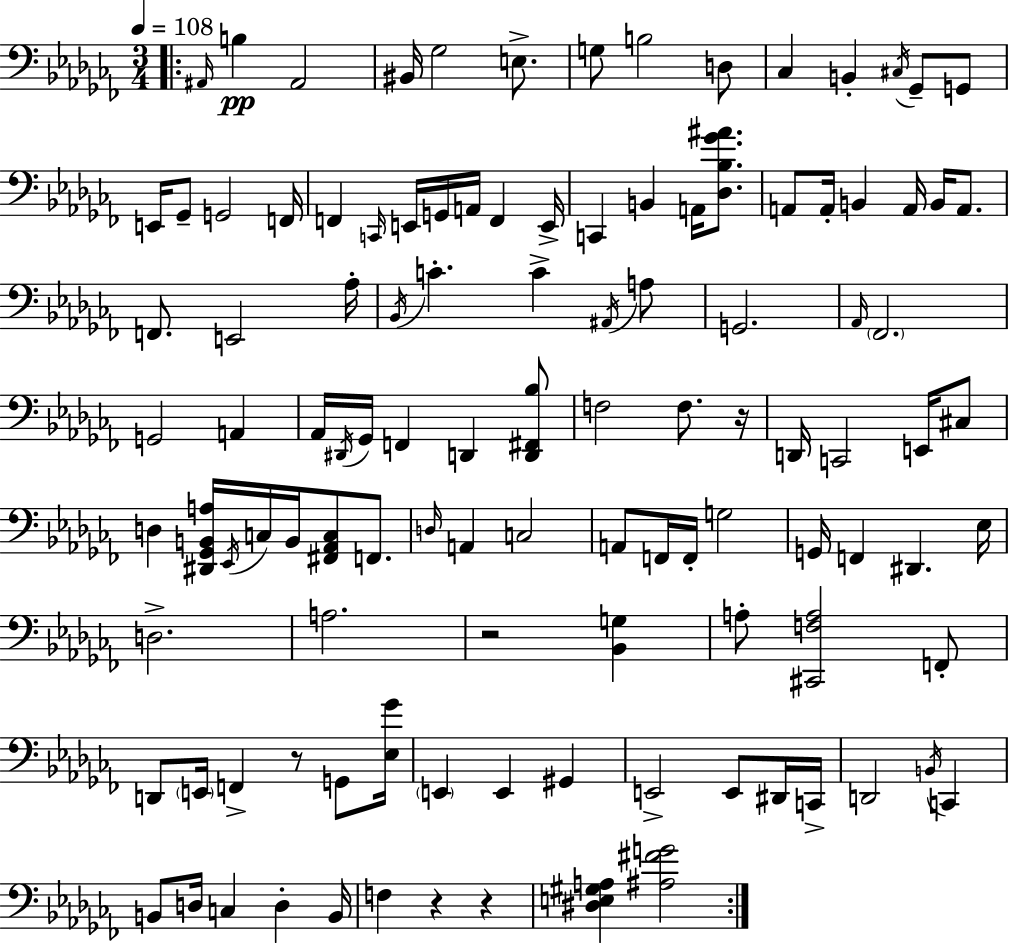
{
  \clef bass
  \numericTimeSignature
  \time 3/4
  \key aes \minor
  \tempo 4 = 108
  \repeat volta 2 { \bar ".|:" \grace { ais,16 }\pp b4 ais,2 | bis,16 ges2 e8.-> | g8 b2 d8 | ces4 b,4-. \acciaccatura { cis16 } ges,8-- g,8 | \break e,16 ges,8-- g,2 f,16 | f,4 \grace { c,16 } e,16 g,16 a,16 f,4 e,16-> | c,4 b,4 a,16 <des bes ges' ais'>8. | a,8 a,16-. b,4 a,16 b,16 a,8. | \break f,8. e,2 aes16-. | \acciaccatura { bes,16 } c'4.-. c'4-> \acciaccatura { ais,16 } a8 | g,2. | \grace { aes,16 } \parenthesize fes,2. | \break g,2 a,4 | aes,16 \acciaccatura { dis,16 } ges,16 f,4 d,4 <d, fis, bes>8 | f2 f8. r16 | d,16 c,2 e,16 cis8 | \break d4 <dis, ges, b, a>16 \acciaccatura { ees,16 } c16 b,16 <fis, aes, c>8 f,8. | \grace { d16 } a,4 c2 | a,8 f,16 f,16-. g2 | g,16 f,4 dis,4. ees16 | \break d2.-> | a2. | r2 <bes, g>4 | a8-. <cis, f a>2 f,8-. | \break d,8 \parenthesize e,16 f,4-> r8 g,8 <ees ges'>16 | \parenthesize e,4 e,4 gis,4 | e,2-> e,8 dis,16 c,16-> | d,2 \acciaccatura { b,16 } c,4 | \break b,8 d16 c4 d4-. b,16 | f4 r4 r4 | <dis e gis a>4 <ais fis' g'>2 | }
}